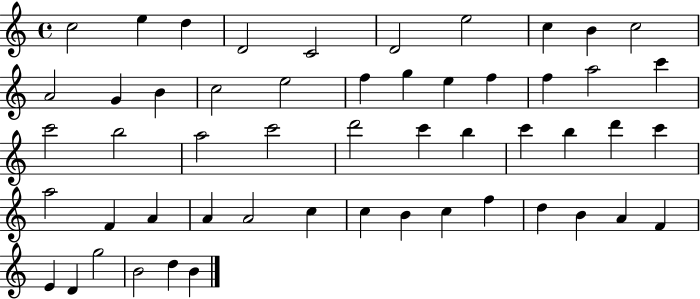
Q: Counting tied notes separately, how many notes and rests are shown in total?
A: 53